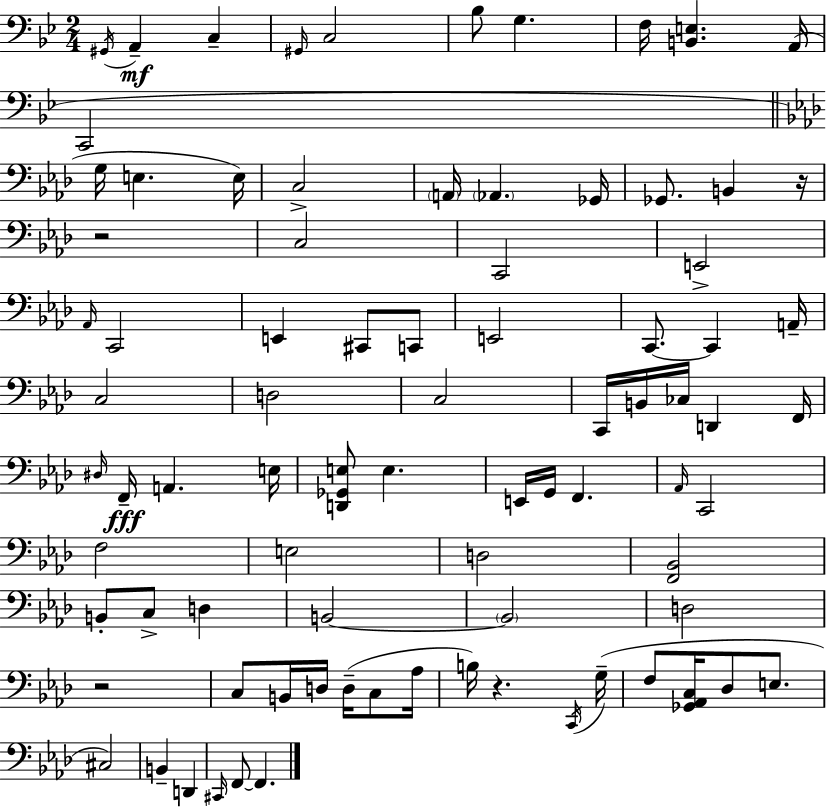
{G#2/s} A2/q C3/q {G#2/s} C3/h Bb3/e G3/q. F3/s [B2,E3]/q. A2/s C2/h G3/s E3/q. E3/s C3/h A2/s Ab2/q. Gb2/s Gb2/e. B2/q R/s R/h C3/h C2/h E2/h {Ab2/s} C2/h E2/q C#2/e C2/e E2/h C2/e. C2/q A2/s C3/h D3/h C3/h C2/s B2/s Cb3/s D2/q F2/s {D#3/s} F2/s A2/q. E3/s [D2,Gb2,E3]/e E3/q. E2/s G2/s F2/q. {Ab2/s} C2/h F3/h E3/h D3/h [F2,Bb2]/h B2/e C3/e D3/q B2/h B2/h D3/h R/h C3/e B2/s D3/s D3/s C3/e Ab3/s B3/s R/q. {C2/s} G3/s F3/e [Gb2,Ab2,C3]/s Db3/e E3/e. C#3/h B2/q D2/q {C#2/s} F2/e F2/q.